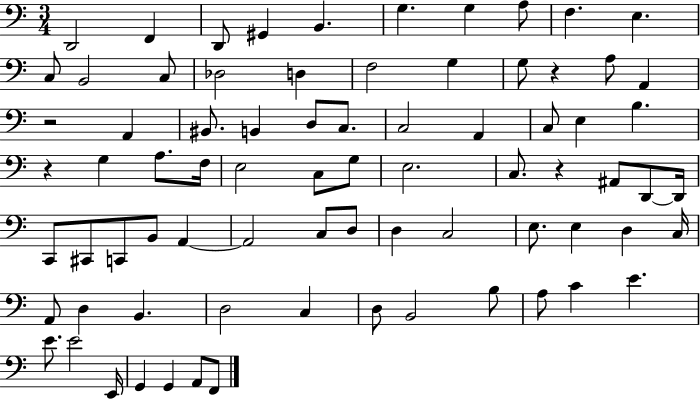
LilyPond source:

{
  \clef bass
  \numericTimeSignature
  \time 3/4
  \key c \major
  d,2 f,4 | d,8 gis,4 b,4. | g4. g4 a8 | f4. e4. | \break c8 b,2 c8 | des2 d4 | f2 g4 | g8 r4 a8 a,4 | \break r2 a,4 | bis,8. b,4 d8 c8. | c2 a,4 | c8 e4 b4. | \break r4 g4 a8. f16 | e2 c8 g8 | e2. | c8. r4 ais,8 d,8~ d,16 | \break c,8 cis,8 c,8 b,8 a,4~ | a,2 c8 d8 | d4 c2 | e8. e4 d4 c16 | \break a,8 d4 b,4. | d2 c4 | d8 b,2 b8 | a8 c'4 e'4. | \break e'8. e'2 e,16 | g,4 g,4 a,8 f,8 | \bar "|."
}